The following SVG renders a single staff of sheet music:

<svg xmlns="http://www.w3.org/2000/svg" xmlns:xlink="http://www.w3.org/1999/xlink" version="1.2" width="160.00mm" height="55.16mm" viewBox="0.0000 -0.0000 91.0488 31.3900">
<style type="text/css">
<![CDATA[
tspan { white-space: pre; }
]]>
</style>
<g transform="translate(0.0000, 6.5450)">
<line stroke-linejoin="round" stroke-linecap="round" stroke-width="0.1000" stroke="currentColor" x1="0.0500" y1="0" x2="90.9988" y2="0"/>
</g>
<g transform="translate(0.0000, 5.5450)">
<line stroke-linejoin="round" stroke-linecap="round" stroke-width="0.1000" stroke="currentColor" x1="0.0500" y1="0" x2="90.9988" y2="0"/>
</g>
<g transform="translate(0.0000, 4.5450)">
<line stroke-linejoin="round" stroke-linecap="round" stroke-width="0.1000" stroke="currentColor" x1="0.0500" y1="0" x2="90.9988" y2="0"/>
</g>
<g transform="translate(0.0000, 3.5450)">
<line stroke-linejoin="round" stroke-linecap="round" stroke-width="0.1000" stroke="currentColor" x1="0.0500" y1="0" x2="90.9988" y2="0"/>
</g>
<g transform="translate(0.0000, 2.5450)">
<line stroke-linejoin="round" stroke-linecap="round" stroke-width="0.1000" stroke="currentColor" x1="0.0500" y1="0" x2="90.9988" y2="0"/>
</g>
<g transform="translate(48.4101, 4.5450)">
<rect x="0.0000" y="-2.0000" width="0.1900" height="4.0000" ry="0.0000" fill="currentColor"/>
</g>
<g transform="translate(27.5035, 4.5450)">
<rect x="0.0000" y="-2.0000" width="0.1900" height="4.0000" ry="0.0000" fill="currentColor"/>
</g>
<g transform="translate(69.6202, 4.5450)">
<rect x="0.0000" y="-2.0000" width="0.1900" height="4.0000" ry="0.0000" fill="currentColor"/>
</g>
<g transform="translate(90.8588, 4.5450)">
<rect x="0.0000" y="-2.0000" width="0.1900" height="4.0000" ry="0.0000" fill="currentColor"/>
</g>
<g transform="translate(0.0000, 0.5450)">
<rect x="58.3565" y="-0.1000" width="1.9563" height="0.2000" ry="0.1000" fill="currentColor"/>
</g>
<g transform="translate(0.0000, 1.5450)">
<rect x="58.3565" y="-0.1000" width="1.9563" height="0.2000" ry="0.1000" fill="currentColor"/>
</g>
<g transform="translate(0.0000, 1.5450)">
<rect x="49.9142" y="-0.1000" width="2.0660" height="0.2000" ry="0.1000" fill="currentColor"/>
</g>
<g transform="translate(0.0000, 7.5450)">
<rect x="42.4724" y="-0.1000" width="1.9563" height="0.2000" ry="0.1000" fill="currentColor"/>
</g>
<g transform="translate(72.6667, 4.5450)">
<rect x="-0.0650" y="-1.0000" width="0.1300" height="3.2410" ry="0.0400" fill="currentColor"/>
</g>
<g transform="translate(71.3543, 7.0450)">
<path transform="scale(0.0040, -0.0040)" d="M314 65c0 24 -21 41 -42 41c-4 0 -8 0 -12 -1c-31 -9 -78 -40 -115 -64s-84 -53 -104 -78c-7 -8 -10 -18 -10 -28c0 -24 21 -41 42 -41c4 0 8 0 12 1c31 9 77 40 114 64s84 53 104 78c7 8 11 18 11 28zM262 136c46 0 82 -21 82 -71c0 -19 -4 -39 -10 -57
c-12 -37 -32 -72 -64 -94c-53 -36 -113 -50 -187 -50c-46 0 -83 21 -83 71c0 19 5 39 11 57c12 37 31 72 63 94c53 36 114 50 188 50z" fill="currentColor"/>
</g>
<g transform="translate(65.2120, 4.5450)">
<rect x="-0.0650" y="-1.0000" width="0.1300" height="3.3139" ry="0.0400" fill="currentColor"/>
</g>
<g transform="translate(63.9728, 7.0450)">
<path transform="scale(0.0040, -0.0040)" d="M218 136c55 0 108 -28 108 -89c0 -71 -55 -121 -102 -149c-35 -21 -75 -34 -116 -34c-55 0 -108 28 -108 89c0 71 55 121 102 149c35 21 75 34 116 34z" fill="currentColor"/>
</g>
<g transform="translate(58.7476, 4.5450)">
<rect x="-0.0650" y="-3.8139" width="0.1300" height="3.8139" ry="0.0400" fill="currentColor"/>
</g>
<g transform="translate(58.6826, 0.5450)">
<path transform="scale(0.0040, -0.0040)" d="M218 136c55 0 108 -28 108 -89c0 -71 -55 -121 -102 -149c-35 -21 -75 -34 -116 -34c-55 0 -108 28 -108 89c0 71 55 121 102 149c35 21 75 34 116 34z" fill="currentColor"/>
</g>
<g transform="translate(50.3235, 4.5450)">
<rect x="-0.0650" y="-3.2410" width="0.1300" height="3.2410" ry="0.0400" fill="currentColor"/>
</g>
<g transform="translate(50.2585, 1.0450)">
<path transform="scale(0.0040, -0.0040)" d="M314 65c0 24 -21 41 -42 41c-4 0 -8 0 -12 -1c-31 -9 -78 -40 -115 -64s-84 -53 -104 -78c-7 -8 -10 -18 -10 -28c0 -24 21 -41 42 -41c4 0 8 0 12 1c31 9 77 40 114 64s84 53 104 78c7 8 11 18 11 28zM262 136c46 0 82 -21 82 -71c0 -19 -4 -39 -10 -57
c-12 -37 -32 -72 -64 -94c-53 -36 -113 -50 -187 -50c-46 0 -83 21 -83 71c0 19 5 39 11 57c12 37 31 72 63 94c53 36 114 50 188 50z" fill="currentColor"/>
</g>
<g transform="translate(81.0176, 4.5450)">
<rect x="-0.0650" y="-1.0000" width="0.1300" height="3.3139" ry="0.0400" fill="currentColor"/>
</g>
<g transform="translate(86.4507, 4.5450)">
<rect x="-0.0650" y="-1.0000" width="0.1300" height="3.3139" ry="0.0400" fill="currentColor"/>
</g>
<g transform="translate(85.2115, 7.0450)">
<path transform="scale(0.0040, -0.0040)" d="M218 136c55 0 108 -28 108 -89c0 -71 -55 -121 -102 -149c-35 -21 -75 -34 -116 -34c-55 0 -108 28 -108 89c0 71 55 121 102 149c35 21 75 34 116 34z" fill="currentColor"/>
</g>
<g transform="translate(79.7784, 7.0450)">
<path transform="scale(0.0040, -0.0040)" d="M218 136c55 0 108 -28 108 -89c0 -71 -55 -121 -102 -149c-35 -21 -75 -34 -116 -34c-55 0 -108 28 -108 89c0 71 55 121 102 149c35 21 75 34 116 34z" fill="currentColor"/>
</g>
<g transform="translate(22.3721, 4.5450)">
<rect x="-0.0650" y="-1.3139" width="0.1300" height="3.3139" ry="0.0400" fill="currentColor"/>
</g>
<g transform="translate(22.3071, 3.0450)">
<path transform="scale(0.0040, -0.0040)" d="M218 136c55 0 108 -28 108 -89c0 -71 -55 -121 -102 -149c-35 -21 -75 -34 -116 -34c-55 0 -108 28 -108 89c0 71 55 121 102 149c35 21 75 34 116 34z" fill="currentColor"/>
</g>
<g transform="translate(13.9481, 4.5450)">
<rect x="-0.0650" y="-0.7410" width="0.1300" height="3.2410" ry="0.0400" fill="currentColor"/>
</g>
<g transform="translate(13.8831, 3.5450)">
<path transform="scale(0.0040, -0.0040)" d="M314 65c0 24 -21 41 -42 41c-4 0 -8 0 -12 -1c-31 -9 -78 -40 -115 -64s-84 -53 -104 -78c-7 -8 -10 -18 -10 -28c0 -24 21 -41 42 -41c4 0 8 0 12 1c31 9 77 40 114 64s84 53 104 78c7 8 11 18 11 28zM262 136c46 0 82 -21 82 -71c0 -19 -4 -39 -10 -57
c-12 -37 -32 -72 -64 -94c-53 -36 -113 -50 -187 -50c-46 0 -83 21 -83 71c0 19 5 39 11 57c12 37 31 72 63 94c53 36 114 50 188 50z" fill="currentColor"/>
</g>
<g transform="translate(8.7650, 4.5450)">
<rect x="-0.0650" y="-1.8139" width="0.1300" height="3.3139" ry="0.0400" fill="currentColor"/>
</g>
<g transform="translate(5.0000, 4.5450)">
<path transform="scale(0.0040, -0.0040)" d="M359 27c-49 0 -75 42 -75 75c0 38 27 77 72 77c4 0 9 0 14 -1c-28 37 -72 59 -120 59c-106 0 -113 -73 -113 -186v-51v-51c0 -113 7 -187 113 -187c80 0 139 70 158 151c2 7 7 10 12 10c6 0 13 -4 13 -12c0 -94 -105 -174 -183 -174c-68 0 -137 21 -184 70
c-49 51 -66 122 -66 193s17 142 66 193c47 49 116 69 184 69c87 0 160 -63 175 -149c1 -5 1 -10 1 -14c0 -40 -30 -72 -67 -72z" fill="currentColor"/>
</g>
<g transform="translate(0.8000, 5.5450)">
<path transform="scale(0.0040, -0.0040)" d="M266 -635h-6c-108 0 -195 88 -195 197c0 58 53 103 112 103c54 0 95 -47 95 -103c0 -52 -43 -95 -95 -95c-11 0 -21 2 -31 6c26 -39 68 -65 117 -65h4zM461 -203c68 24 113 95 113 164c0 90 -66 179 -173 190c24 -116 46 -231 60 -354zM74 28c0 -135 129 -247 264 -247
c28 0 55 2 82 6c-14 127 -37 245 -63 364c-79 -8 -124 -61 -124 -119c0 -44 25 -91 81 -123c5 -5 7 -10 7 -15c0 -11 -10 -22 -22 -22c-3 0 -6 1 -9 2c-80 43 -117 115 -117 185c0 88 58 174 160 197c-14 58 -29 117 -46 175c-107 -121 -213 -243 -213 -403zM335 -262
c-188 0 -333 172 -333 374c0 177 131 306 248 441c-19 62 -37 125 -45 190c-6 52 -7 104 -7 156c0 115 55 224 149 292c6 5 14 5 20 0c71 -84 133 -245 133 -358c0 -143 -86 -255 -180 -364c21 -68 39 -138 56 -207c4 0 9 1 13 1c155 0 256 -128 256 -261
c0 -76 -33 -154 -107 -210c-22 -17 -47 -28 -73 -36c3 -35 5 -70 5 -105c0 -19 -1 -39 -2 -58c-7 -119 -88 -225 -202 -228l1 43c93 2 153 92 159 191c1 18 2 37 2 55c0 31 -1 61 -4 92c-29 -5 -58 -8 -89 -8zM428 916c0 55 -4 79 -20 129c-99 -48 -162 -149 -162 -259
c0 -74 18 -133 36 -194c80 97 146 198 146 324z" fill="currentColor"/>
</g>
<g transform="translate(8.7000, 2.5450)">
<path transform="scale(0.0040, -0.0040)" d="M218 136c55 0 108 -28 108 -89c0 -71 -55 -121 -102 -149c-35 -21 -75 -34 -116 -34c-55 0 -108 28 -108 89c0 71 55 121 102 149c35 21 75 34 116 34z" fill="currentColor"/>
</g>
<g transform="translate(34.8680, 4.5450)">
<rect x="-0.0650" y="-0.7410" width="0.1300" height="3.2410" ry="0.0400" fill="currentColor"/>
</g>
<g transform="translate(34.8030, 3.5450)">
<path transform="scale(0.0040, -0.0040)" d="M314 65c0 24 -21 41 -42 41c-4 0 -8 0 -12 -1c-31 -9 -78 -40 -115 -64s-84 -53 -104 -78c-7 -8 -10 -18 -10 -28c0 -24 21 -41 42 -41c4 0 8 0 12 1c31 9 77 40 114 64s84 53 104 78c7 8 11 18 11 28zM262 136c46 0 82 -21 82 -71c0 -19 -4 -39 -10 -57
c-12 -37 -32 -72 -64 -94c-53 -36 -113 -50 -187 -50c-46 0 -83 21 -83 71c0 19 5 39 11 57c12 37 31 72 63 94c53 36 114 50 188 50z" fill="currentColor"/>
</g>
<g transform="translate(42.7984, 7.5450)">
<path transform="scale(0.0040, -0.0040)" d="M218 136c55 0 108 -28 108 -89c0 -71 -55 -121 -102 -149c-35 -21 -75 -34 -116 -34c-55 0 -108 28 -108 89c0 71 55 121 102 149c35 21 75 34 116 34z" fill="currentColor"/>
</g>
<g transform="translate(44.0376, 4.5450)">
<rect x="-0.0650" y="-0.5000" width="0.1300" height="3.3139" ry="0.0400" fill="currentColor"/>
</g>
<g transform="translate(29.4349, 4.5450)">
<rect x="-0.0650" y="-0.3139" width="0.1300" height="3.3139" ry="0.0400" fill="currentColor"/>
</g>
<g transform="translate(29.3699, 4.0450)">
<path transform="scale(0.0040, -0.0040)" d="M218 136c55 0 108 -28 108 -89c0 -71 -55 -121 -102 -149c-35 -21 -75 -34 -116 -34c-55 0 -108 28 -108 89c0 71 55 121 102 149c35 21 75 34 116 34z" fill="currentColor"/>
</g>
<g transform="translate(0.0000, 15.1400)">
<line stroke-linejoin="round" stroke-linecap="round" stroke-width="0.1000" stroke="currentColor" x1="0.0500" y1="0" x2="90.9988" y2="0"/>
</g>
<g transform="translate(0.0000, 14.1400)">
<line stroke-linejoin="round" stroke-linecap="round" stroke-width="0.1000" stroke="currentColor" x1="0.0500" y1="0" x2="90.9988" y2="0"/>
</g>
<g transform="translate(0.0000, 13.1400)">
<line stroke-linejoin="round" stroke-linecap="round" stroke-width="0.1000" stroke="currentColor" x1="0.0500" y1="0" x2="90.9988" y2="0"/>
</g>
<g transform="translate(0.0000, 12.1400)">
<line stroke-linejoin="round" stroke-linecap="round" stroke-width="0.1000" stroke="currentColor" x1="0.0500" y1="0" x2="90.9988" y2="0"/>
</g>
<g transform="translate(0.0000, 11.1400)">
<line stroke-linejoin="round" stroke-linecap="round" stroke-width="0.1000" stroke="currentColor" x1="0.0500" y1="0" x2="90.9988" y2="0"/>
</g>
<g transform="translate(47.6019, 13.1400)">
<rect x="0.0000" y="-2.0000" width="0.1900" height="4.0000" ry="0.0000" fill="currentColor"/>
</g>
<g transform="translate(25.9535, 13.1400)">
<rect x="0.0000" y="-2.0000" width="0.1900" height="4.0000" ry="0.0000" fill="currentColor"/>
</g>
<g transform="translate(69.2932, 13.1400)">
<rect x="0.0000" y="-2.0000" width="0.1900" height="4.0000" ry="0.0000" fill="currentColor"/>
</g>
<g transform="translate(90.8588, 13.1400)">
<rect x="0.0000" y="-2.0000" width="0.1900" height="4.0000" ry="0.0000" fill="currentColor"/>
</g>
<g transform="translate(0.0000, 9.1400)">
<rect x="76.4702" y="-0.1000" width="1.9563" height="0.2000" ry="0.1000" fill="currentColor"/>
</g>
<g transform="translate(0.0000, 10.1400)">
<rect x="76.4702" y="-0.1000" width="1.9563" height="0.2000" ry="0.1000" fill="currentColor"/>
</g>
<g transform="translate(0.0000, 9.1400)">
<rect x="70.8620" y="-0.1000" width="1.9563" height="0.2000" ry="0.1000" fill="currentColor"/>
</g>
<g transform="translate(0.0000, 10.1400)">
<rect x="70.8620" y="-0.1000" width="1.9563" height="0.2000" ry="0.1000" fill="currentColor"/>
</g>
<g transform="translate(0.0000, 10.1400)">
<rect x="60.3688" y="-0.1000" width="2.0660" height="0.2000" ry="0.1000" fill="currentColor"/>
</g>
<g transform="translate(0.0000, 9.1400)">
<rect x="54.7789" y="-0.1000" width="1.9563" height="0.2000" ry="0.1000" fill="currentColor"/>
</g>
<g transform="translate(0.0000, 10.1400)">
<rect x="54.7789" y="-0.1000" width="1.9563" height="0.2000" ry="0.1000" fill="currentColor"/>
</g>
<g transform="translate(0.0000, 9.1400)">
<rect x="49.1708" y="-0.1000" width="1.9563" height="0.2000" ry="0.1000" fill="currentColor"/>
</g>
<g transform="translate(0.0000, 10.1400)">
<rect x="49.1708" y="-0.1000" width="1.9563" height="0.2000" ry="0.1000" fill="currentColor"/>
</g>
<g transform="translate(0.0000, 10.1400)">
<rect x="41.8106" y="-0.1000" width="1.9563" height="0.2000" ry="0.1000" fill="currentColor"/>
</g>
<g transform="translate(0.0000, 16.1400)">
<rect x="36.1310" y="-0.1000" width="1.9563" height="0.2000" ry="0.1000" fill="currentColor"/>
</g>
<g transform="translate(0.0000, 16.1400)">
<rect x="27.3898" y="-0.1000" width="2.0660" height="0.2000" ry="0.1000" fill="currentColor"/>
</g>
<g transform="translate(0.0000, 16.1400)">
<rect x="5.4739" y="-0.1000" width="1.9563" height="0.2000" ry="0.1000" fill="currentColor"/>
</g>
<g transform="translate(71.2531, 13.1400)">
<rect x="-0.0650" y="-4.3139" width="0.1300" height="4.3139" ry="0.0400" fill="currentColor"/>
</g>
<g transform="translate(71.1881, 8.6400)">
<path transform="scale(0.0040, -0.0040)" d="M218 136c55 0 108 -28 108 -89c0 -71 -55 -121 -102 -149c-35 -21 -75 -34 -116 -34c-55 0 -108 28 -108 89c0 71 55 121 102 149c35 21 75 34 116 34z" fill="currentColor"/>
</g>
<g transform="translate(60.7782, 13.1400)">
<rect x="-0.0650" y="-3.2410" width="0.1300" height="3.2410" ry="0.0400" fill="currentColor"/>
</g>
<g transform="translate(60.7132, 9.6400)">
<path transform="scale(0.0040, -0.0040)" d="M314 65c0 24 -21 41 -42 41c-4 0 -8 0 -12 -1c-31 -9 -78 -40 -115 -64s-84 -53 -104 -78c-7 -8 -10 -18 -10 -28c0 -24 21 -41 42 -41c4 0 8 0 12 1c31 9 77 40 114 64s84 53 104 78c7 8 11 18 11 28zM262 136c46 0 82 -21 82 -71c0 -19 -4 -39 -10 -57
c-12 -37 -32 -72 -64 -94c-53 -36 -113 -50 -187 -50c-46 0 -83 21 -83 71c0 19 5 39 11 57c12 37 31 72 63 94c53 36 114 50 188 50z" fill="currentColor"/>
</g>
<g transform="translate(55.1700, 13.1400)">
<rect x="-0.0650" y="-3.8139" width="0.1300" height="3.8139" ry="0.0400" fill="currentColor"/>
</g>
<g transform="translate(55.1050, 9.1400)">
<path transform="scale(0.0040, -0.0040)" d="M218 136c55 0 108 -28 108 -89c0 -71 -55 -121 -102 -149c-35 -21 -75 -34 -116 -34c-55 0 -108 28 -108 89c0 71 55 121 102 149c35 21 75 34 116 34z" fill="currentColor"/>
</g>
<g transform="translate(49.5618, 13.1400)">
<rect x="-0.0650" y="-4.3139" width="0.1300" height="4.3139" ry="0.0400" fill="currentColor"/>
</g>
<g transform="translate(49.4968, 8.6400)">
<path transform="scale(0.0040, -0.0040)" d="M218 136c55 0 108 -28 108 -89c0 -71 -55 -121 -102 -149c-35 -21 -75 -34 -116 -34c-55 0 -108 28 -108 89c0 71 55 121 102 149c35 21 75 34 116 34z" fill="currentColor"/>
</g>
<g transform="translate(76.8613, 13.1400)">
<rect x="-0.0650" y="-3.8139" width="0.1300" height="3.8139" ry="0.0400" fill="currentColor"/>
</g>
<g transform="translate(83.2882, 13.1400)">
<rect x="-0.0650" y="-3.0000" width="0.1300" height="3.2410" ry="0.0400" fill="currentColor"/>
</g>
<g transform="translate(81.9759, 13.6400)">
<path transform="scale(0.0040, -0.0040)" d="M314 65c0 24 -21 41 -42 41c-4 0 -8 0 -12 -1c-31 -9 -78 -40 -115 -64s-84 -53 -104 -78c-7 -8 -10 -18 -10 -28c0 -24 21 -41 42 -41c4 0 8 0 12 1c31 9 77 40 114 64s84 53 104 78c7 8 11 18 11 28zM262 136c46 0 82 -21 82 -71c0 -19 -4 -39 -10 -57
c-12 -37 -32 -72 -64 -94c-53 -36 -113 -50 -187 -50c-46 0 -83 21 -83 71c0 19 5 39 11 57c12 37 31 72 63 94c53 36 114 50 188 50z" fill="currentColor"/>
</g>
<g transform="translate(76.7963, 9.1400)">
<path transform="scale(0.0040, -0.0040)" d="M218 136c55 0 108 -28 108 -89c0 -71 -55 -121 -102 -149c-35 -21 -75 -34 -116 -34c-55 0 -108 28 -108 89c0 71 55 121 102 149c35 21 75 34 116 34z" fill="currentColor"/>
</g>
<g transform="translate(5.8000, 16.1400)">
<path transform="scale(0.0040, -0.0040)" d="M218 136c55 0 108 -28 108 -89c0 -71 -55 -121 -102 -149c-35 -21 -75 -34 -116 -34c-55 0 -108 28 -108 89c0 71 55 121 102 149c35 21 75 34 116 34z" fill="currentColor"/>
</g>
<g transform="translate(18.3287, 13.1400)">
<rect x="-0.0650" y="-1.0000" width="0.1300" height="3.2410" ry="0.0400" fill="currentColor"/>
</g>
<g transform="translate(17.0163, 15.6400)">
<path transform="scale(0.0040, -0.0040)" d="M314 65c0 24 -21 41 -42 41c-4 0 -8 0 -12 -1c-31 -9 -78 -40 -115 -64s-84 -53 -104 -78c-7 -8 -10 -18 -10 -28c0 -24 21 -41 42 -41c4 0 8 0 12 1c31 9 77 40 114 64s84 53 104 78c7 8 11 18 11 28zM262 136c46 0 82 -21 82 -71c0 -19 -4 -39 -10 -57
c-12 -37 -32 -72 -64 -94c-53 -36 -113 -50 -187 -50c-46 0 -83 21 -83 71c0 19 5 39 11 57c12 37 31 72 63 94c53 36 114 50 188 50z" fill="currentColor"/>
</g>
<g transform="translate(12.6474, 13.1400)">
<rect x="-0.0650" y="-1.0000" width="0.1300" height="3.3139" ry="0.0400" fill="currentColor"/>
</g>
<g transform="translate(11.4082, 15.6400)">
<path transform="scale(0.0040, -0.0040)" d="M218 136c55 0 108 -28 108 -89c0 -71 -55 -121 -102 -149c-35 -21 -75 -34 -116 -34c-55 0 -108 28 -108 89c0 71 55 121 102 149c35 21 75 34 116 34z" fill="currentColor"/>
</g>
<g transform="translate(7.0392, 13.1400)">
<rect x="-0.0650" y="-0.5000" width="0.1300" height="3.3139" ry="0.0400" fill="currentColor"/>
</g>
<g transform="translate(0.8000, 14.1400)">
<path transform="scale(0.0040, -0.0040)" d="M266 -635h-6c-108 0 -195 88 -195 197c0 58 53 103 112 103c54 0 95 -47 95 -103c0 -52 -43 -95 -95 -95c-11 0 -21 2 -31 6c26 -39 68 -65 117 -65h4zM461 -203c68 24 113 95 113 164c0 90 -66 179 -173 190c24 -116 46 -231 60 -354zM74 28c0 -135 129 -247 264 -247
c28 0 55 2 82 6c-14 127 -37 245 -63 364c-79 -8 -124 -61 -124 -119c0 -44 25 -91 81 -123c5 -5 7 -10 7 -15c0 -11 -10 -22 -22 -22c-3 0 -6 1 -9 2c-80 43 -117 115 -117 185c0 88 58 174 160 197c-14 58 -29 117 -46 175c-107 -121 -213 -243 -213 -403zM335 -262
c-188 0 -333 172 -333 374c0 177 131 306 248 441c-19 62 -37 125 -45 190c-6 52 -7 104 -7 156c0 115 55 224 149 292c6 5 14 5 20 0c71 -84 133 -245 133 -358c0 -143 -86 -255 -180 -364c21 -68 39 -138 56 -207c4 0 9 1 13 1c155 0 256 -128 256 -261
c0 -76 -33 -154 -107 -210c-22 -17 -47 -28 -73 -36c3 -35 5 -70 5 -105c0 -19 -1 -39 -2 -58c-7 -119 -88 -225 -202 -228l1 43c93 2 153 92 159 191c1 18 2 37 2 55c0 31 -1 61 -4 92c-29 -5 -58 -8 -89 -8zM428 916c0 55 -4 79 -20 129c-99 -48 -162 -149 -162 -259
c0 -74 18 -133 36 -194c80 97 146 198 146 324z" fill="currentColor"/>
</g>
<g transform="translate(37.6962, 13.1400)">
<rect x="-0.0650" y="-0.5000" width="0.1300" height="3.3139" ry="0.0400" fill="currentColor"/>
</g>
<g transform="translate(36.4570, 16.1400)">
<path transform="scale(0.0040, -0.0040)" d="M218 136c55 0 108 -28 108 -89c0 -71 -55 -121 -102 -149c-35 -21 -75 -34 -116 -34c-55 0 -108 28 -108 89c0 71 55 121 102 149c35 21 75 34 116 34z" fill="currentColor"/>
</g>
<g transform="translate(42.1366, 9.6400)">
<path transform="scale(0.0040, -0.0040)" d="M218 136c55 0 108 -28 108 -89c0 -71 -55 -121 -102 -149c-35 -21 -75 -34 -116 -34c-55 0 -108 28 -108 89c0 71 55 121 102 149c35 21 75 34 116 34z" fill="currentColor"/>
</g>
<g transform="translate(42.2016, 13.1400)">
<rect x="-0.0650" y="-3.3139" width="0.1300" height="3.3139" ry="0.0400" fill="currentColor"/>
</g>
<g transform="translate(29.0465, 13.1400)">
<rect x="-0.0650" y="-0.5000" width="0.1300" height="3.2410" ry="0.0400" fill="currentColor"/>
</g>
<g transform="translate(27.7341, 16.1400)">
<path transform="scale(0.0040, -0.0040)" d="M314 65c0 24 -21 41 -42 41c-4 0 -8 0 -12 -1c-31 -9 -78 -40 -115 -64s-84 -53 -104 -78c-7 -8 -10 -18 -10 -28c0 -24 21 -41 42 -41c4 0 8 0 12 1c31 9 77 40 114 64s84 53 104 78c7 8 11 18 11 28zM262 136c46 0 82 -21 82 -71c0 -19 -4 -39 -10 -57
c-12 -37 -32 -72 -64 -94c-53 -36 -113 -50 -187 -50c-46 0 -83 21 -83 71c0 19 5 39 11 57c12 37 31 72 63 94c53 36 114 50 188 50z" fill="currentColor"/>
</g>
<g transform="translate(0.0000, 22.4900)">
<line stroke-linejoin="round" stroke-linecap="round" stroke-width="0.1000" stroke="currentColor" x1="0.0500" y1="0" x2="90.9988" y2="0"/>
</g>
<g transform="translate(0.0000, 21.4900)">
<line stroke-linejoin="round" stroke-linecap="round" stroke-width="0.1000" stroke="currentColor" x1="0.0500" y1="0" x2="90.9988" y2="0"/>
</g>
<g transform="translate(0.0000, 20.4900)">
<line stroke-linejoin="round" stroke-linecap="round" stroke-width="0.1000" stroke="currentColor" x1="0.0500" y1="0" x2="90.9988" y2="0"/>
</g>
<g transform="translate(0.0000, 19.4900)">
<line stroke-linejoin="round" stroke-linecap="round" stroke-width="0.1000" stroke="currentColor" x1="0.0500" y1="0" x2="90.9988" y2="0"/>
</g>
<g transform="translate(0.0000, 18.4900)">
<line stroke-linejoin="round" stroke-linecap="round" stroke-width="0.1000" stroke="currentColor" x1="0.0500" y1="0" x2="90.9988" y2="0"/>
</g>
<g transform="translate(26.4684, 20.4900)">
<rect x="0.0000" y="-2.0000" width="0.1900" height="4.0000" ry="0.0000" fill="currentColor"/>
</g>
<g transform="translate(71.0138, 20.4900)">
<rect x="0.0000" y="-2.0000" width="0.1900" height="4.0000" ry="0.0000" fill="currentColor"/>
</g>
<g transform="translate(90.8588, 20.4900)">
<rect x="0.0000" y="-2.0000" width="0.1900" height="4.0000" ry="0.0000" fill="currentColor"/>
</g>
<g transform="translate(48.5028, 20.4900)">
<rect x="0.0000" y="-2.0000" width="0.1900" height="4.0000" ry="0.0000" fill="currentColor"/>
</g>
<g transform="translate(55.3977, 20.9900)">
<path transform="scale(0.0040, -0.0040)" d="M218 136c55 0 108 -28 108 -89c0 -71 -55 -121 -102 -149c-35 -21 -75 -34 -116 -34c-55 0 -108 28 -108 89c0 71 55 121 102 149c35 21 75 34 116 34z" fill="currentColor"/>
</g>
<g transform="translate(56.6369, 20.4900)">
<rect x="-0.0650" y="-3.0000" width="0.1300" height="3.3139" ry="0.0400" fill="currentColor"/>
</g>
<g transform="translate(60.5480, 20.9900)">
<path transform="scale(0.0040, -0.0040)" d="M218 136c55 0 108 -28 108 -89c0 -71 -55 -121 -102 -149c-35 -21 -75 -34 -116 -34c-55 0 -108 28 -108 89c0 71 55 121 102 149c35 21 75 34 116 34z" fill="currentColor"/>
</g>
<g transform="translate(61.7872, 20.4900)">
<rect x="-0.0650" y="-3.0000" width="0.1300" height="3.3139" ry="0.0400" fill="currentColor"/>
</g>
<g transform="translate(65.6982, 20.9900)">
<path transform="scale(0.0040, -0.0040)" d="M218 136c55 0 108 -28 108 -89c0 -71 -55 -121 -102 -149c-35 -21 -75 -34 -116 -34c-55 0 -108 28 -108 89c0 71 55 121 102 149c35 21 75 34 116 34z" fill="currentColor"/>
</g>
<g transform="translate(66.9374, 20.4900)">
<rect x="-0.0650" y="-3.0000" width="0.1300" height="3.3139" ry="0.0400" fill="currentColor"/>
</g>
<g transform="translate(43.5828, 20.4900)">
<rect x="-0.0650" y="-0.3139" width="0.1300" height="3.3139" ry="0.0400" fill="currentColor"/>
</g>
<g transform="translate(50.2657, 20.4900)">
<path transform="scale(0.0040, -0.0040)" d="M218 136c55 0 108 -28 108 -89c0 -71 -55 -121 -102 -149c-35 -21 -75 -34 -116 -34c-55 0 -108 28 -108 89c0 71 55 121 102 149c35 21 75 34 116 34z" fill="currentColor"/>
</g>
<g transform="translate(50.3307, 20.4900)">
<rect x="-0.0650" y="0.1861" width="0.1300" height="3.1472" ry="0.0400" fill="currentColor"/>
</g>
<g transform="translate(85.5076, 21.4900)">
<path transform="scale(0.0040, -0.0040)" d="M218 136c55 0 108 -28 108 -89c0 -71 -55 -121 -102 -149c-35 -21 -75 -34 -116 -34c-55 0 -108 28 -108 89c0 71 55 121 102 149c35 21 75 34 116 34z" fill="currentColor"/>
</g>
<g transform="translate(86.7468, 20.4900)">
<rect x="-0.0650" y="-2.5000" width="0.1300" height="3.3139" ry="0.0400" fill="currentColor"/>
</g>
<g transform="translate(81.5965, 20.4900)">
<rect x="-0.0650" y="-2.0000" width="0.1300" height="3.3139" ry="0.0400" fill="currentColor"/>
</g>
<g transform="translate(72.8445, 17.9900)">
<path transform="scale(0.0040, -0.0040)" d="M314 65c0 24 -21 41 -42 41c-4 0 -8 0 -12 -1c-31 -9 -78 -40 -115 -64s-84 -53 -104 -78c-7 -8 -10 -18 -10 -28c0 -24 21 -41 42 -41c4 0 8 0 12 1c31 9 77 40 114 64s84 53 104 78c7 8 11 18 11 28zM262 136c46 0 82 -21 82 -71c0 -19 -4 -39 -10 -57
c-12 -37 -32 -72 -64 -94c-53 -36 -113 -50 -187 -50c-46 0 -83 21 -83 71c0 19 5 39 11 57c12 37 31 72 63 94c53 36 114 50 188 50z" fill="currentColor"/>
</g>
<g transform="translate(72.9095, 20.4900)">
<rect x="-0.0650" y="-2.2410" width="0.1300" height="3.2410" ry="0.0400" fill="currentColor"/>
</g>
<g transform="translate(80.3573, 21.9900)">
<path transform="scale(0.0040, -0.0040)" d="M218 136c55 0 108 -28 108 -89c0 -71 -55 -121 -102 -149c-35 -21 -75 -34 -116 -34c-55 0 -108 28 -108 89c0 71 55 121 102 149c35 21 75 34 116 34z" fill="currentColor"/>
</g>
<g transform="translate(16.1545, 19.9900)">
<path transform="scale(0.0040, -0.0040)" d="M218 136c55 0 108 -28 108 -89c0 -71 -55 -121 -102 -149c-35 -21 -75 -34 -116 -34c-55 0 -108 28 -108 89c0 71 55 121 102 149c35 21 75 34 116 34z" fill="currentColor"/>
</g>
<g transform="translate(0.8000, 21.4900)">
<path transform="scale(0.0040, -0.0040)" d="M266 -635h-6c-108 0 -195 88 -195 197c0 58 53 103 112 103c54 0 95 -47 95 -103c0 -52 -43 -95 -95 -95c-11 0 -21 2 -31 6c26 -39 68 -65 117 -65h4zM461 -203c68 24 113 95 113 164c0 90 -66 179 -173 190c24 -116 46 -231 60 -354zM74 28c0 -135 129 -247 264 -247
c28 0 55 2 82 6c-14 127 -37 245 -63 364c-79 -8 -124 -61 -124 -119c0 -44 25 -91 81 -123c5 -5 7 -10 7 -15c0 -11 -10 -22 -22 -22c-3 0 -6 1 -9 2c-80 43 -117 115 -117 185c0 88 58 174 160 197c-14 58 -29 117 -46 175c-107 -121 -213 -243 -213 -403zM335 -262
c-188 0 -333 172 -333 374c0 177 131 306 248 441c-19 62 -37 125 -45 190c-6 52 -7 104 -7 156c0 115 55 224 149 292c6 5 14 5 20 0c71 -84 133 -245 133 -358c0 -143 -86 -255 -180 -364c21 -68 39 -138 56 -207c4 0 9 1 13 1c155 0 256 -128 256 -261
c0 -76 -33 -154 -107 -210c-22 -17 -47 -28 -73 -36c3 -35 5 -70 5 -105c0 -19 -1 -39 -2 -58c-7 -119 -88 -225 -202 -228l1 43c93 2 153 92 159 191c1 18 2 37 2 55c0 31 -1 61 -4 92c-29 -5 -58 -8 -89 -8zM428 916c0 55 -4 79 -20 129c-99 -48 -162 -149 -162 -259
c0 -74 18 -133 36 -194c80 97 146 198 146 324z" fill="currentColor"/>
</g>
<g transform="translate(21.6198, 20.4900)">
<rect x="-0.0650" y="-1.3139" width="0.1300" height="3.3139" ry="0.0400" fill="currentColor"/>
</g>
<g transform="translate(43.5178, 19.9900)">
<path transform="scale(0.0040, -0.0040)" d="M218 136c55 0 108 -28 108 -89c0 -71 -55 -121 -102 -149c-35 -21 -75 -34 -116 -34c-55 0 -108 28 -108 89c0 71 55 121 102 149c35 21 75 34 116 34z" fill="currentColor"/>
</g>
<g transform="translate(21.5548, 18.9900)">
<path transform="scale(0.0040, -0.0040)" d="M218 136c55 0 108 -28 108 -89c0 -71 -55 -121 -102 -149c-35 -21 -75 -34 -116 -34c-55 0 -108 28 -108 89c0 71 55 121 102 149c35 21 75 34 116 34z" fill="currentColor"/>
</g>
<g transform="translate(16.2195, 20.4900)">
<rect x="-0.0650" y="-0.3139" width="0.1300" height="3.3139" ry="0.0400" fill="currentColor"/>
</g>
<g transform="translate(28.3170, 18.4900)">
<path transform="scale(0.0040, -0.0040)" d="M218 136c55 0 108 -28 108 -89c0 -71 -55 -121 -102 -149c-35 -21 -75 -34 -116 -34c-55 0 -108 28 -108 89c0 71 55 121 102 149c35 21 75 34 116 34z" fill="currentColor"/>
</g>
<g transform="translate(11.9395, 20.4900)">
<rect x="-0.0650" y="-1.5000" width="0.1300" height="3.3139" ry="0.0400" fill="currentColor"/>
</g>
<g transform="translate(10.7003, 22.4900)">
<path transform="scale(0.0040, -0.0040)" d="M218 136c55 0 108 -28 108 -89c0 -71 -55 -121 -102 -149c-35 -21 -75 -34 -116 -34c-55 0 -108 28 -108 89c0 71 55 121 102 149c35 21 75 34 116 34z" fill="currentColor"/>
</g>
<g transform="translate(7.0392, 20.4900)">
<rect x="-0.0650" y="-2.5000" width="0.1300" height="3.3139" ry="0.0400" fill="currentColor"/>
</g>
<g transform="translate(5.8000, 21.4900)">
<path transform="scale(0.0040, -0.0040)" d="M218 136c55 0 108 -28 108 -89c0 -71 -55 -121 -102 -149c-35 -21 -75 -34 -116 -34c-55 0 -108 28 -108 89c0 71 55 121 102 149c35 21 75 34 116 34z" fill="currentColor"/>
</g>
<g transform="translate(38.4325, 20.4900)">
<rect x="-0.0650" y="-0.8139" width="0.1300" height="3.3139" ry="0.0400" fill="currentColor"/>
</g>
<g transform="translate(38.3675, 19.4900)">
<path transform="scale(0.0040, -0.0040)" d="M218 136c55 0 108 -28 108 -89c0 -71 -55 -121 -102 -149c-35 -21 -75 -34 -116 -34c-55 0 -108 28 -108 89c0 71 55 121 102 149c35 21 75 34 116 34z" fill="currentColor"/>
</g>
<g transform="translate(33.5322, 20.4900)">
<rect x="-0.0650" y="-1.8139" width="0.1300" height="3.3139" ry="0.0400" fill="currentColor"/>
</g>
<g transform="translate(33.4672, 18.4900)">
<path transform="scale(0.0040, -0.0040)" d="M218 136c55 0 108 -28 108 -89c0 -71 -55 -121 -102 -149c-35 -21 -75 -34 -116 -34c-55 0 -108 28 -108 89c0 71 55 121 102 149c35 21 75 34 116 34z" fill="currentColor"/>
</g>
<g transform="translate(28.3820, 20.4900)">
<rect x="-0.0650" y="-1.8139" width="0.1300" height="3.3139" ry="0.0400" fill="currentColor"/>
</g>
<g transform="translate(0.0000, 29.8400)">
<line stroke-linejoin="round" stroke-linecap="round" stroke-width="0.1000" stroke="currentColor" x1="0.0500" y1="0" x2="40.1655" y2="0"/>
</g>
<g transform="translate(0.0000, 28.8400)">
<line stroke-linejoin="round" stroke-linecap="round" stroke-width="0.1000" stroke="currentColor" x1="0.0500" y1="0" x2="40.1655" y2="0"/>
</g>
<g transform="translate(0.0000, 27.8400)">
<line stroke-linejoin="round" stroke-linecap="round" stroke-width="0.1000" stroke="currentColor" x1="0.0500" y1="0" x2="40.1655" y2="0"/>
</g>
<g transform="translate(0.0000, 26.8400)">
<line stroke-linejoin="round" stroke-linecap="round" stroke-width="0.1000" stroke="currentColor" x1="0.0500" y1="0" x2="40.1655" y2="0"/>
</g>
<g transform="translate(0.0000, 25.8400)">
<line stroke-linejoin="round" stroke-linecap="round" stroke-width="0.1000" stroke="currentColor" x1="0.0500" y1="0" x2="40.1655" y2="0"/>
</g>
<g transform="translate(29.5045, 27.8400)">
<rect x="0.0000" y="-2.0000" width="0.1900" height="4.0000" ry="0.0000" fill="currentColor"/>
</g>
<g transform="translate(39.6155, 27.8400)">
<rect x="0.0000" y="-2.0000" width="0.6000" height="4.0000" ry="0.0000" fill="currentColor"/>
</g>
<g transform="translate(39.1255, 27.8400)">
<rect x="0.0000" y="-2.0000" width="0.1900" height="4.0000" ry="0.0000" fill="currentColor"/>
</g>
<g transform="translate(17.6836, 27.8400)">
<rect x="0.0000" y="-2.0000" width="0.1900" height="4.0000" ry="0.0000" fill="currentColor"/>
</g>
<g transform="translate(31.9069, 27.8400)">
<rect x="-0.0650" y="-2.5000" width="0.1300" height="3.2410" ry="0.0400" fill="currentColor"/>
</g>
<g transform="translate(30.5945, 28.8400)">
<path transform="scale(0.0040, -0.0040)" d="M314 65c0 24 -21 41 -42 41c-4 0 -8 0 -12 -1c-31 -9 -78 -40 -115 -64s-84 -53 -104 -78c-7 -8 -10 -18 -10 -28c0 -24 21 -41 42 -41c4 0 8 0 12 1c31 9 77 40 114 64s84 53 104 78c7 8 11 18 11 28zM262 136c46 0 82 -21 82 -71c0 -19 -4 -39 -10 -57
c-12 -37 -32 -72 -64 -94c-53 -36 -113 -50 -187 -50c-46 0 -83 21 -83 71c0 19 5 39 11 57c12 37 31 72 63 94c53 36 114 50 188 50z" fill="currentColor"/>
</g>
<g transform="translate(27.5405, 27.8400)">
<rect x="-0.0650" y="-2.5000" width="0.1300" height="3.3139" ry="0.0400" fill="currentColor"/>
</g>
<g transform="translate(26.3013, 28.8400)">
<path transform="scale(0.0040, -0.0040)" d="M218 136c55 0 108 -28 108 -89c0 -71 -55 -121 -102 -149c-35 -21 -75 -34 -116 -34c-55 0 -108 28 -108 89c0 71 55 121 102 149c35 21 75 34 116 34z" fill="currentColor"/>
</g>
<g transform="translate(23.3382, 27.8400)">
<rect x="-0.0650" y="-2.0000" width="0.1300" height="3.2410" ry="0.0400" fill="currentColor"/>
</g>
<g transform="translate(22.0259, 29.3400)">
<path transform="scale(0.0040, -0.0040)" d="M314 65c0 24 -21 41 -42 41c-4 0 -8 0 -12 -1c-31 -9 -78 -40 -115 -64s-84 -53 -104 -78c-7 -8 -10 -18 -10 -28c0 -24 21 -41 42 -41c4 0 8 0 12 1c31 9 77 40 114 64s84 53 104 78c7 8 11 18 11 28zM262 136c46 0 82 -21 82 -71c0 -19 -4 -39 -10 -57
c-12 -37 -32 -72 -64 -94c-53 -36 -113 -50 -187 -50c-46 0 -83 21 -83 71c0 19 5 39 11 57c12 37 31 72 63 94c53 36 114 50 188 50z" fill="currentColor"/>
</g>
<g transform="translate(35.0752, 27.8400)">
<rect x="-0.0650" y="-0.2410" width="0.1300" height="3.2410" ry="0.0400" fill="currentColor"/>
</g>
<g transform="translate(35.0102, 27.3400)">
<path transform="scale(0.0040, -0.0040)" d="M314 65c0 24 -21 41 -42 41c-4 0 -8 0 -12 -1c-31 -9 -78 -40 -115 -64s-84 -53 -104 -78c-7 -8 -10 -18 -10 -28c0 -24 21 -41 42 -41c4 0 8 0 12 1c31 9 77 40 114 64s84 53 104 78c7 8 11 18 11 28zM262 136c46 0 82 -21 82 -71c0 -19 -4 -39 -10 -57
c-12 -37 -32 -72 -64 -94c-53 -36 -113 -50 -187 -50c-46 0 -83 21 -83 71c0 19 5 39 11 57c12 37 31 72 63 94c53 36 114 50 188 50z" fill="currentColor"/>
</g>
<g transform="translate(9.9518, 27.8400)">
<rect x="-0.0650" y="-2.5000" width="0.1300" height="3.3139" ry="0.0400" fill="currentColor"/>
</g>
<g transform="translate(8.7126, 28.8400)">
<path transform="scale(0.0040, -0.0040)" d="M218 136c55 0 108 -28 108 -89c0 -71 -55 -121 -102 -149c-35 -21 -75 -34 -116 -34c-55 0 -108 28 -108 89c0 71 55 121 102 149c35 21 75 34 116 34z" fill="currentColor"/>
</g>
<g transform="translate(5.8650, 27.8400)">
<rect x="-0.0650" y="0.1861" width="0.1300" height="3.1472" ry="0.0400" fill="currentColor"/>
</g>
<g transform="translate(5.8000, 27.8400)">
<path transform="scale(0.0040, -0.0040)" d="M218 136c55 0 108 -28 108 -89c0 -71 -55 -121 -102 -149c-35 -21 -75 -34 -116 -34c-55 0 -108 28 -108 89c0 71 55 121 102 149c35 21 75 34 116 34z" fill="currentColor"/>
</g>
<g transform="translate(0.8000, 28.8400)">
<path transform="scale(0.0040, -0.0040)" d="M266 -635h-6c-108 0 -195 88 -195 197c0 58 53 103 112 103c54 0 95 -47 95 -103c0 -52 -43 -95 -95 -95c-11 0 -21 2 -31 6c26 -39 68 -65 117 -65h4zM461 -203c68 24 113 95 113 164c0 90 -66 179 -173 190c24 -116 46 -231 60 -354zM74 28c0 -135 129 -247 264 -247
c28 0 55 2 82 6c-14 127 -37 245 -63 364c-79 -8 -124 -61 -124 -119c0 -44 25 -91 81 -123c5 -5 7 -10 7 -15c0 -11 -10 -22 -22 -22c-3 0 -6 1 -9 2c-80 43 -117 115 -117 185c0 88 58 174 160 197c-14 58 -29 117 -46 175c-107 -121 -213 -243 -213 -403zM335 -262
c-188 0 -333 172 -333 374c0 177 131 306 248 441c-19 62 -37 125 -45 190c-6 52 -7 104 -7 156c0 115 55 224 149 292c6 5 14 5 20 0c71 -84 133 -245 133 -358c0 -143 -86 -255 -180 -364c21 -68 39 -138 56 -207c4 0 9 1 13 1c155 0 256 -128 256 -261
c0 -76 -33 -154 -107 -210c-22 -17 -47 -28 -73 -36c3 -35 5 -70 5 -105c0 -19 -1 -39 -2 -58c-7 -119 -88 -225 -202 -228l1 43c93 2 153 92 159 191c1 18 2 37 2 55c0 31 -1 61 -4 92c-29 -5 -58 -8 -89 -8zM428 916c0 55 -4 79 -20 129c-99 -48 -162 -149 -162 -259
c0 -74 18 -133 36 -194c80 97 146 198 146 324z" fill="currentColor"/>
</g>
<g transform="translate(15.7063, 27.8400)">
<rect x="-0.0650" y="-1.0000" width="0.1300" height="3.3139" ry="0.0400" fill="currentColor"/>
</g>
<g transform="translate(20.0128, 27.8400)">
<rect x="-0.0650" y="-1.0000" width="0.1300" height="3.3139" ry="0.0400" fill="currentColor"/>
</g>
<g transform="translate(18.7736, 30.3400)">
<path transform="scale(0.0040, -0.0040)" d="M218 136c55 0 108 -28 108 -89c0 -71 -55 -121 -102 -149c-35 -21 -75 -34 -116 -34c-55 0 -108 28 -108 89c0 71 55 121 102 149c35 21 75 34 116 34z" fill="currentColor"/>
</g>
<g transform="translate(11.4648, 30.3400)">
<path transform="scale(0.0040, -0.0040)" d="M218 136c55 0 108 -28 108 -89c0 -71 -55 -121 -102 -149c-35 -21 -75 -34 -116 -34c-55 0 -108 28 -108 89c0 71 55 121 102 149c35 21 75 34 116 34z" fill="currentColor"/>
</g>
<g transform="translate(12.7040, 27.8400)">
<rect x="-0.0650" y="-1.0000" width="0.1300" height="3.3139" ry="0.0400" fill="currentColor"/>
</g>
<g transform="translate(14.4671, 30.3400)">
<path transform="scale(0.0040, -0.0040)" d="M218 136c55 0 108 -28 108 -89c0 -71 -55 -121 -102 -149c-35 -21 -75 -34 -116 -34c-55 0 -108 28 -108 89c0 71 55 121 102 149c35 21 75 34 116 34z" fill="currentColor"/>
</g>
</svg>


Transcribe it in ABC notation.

X:1
T:
M:C
L:1/8
K:C
f2 d4 e2 | c2 d4 C2 | b4 c'2 D2 | D4 D2 D2 |
C2 D2 D4 | C4 C2 b2 | d'2 c'2 b4 | d'2 c'2 A4 |
G2 E2 c2 e2 | f2 f2 d2 c2 | B2 A2 A2 A2 | g4 F2 G2 |
B2 G2 D2 D2 | D2 F4 G2 | G4 c4 |]